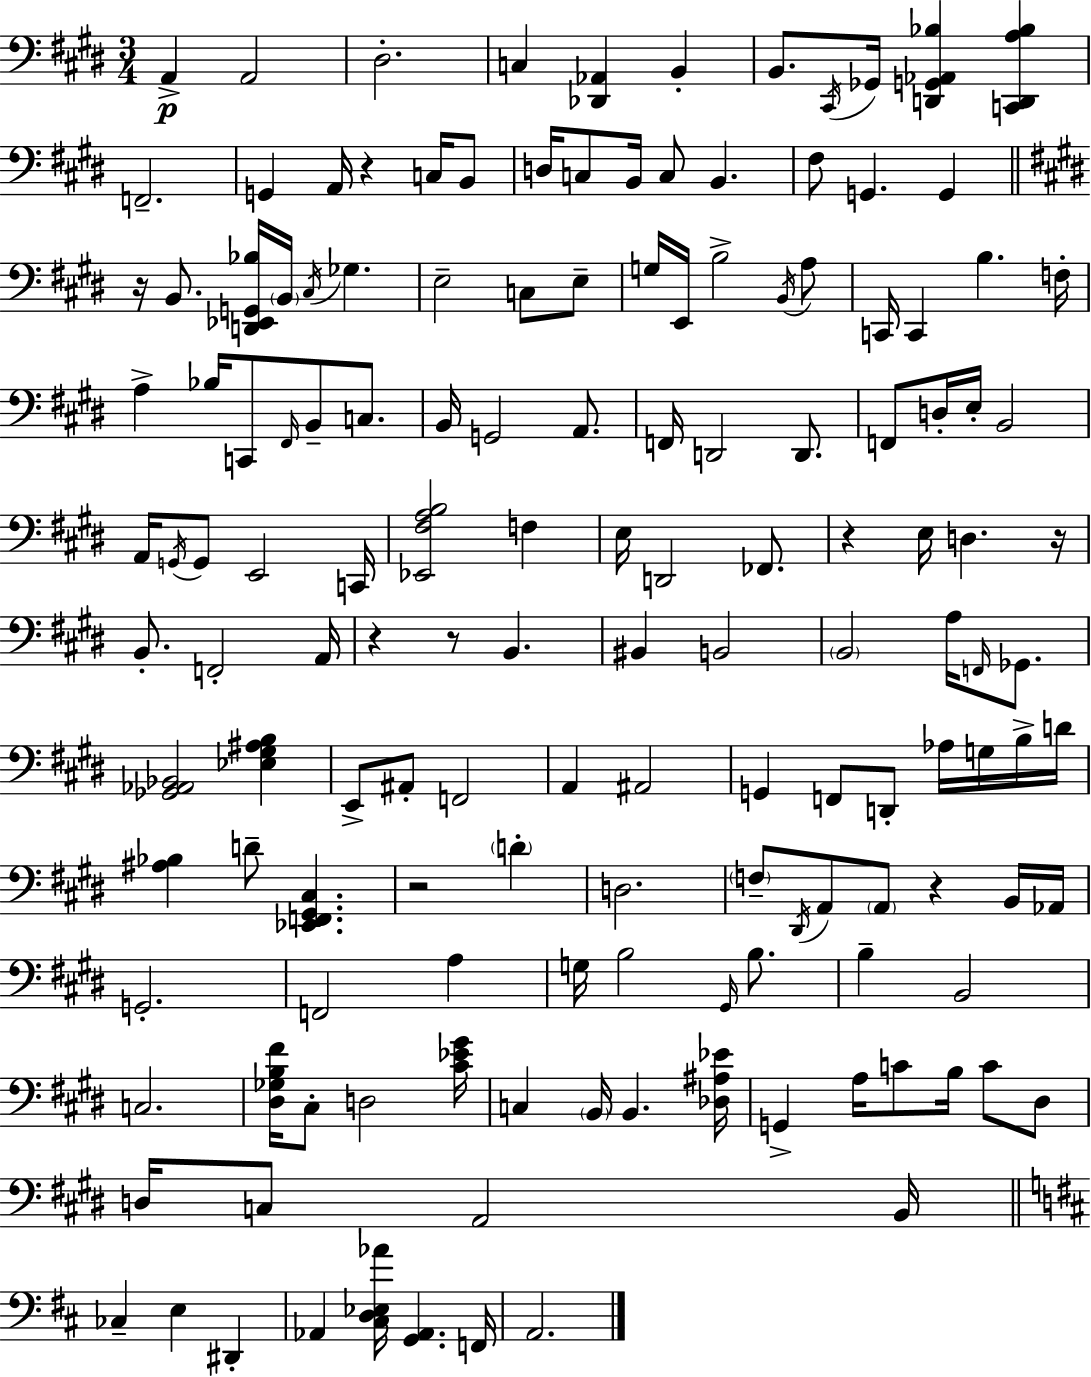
{
  \clef bass
  \numericTimeSignature
  \time 3/4
  \key e \major
  a,4->\p a,2 | dis2.-. | c4 <des, aes,>4 b,4-. | b,8. \acciaccatura { cis,16 } ges,16 <d, g, aes, bes>4 <c, d, a bes>4 | \break f,2.-- | g,4 a,16 r4 c16 b,8 | d16 c8 b,16 c8 b,4. | fis8 g,4. g,4 | \break \bar "||" \break \key e \major r16 b,8. <d, ees, g, bes>16 \parenthesize b,16 \acciaccatura { cis16 } ges4. | e2-- c8 e8-- | g16 e,16 b2-> \acciaccatura { b,16 } a8 | c,16 c,4 b4. f16-. | \break a4-> bes16 c,8 \grace { fis,16 } b,8-- c8. | b,16 g,2 a,8. | f,16 d,2 d,8. | f,8 d16-. e16-. b,2 | \break a,16 \acciaccatura { g,16 } g,8 e,2 c,16 | <ees, fis a b>2 f4 | e16 d,2 fes,8. | r4 e16 d4. r16 | \break b,8.-. f,2-. a,16 | r4 r8 b,4. | bis,4 b,2 | \parenthesize b,2 a16 \grace { f,16 } ges,8. | \break <ges, aes, bes,>2 <ees gis ais b>4 | e,8-> ais,8-. f,2 | a,4 ais,2 | g,4 f,8 d,8-. aes16 g16 b16-> d'16 | \break <ais bes>4 d'8-- <ees, f, gis, cis>4. | r2 \parenthesize d'4-. | d2. | \parenthesize f8-- \acciaccatura { dis,16 } a,8 \parenthesize a,8 r4 b,16 aes,16 | \break g,2.-. | f,2 a4 | g16 b2 \grace { gis,16 } b8. | b4-- b,2 | \break c2. | <dis ges b fis'>16 cis8-. d2 <cis' ees' gis'>16 | c4 \parenthesize b,16 b,4. <des ais ees'>16 | g,4-> a16 c'8 b16 c'8 dis8 | \break d16 c8 a,2 b,16 | \bar "||" \break \key d \major ces4-- e4 dis,4-. | aes,4 <cis d ees aes'>16 <g, aes,>4. f,16 | a,2. | \bar "|."
}